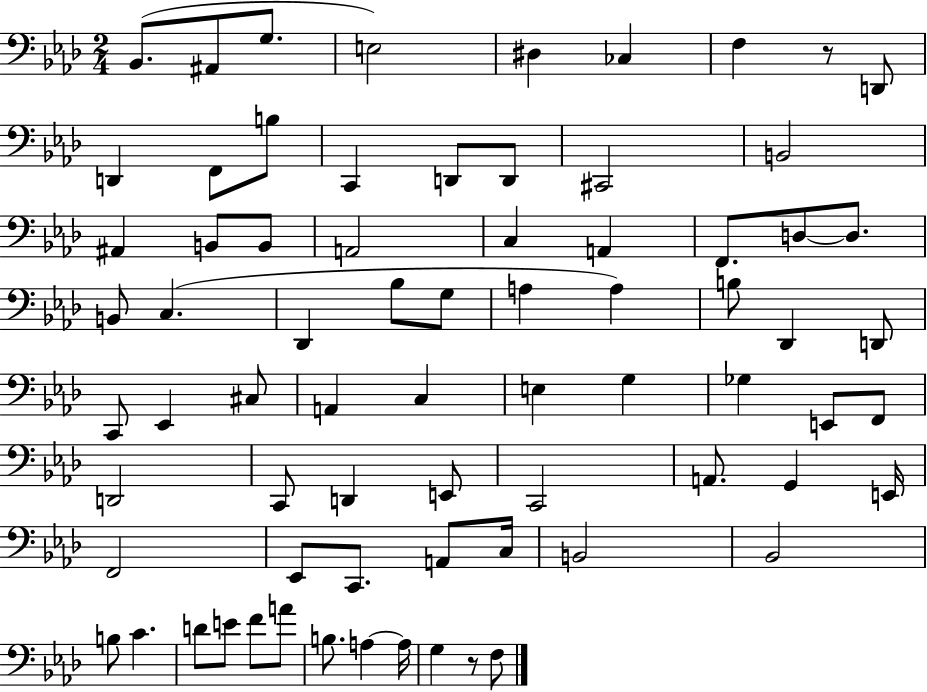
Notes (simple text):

Bb2/e. A#2/e G3/e. E3/h D#3/q Cb3/q F3/q R/e D2/e D2/q F2/e B3/e C2/q D2/e D2/e C#2/h B2/h A#2/q B2/e B2/e A2/h C3/q A2/q F2/e. D3/e D3/e. B2/e C3/q. Db2/q Bb3/e G3/e A3/q A3/q B3/e Db2/q D2/e C2/e Eb2/q C#3/e A2/q C3/q E3/q G3/q Gb3/q E2/e F2/e D2/h C2/e D2/q E2/e C2/h A2/e. G2/q E2/s F2/h Eb2/e C2/e. A2/e C3/s B2/h Bb2/h B3/e C4/q. D4/e E4/e F4/e A4/e B3/e. A3/q A3/s G3/q R/e F3/e